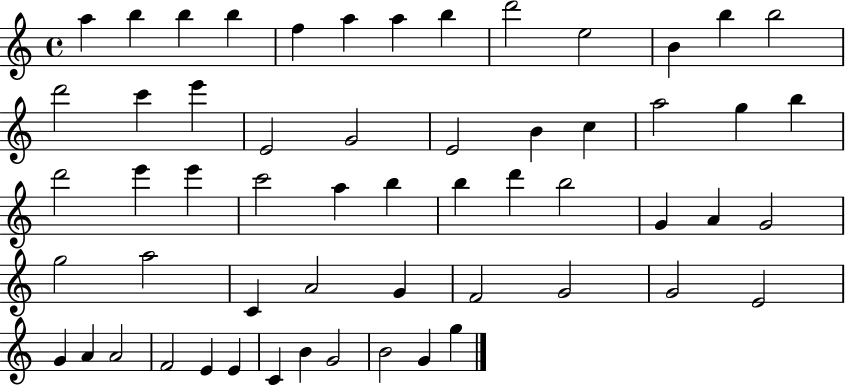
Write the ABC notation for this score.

X:1
T:
M:C
L:1/8
K:C
a2 b2 b2 b2 | f2 a2 a2 b2 | d'4 e4 | B2 b2 b4 |
d'4 c'2 e'2 | E4 G4 | E4 B2 c2 | a4 g2 b2 |
d'4 e'2 e'2 | c'4 a2 b2 | b2 d'2 b4 | G2 A2 G4 |
g4 a4 | C2 A4 G2 | F4 G4 | G4 E4 |
G2 A2 A4 | F4 E2 E2 | C2 B2 G4 | B4 G2 g2 |]